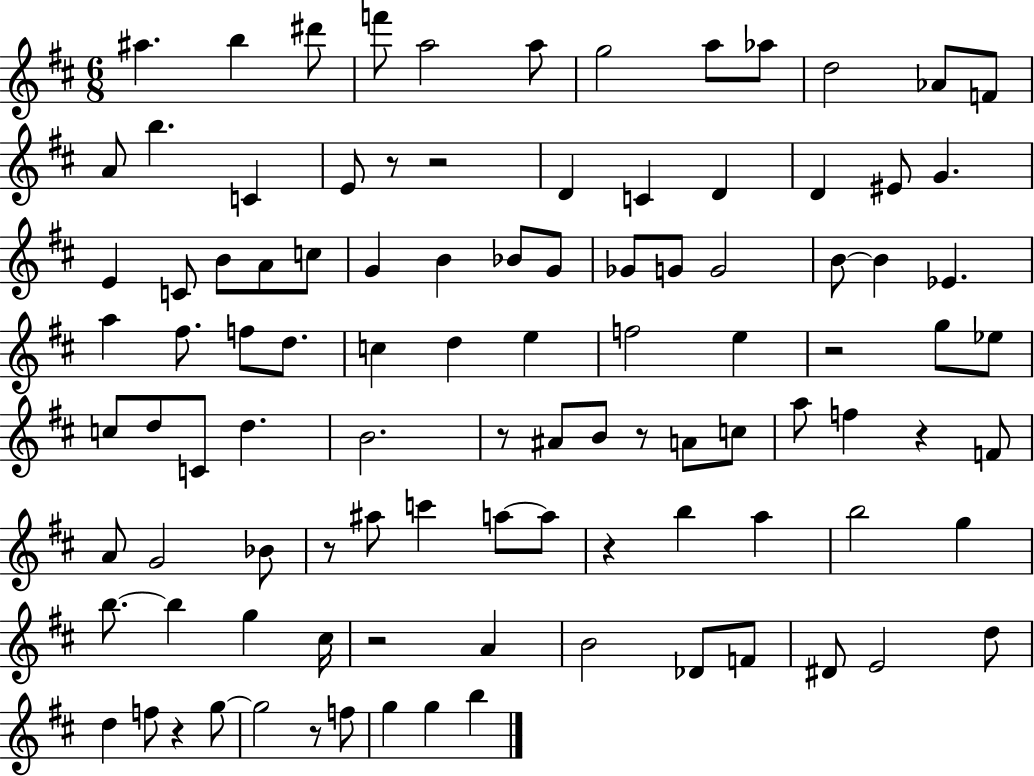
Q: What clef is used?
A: treble